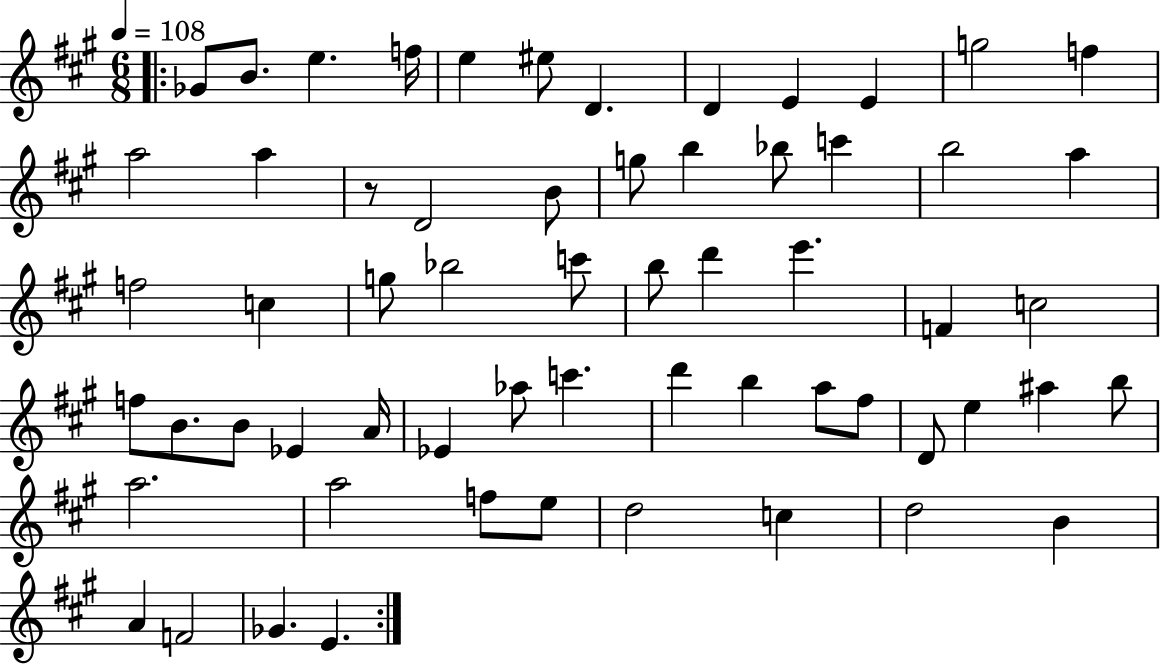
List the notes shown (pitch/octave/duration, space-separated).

Gb4/e B4/e. E5/q. F5/s E5/q E#5/e D4/q. D4/q E4/q E4/q G5/h F5/q A5/h A5/q R/e D4/h B4/e G5/e B5/q Bb5/e C6/q B5/h A5/q F5/h C5/q G5/e Bb5/h C6/e B5/e D6/q E6/q. F4/q C5/h F5/e B4/e. B4/e Eb4/q A4/s Eb4/q Ab5/e C6/q. D6/q B5/q A5/e F#5/e D4/e E5/q A#5/q B5/e A5/h. A5/h F5/e E5/e D5/h C5/q D5/h B4/q A4/q F4/h Gb4/q. E4/q.